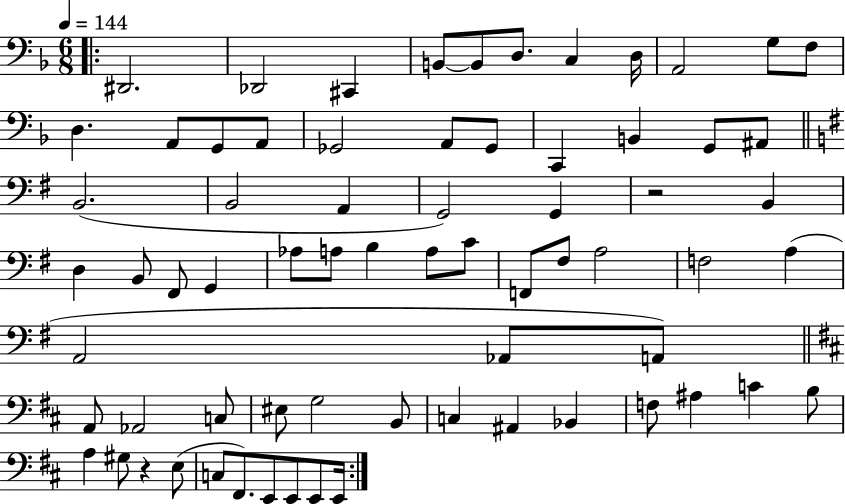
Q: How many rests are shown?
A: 2